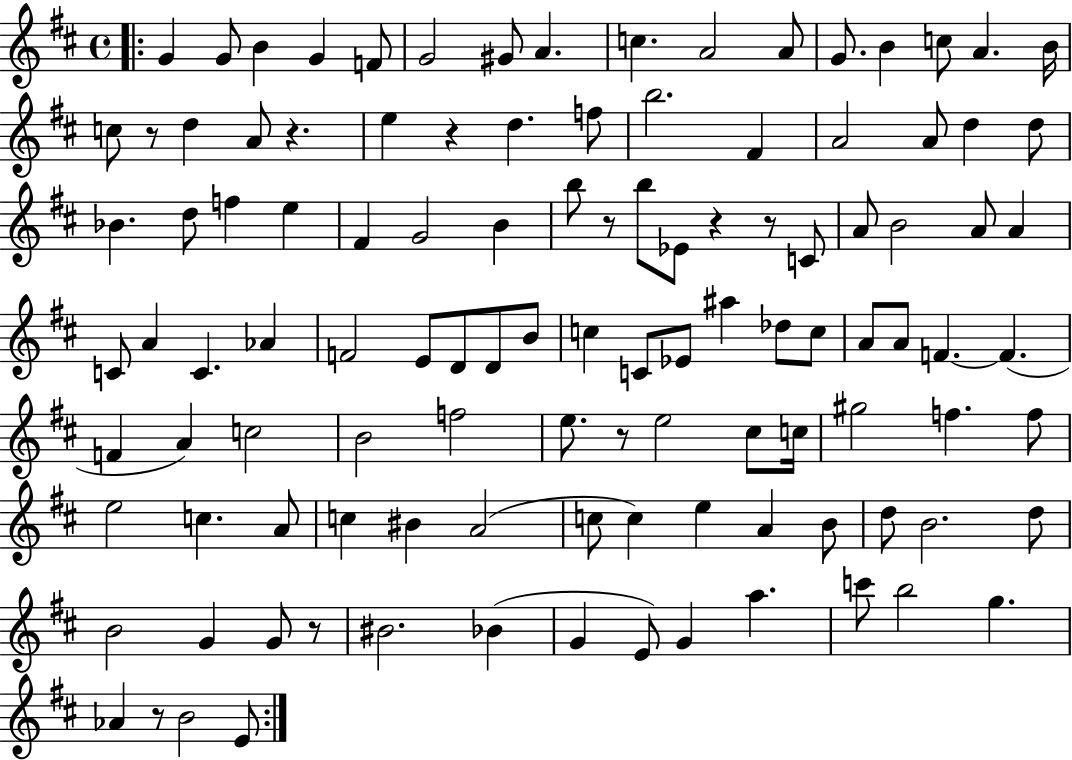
X:1
T:
M:C
L:1/8
K:D
|: G2 G B2 G2 =F | G4 ^G A3 | =c3 A4 A | G3/2 B2 =c A3 B/2 |
=c z d2 A z3 | e2 z2 d3 =f | b6 F2 | A4 A d2 d |
_B3 d =f2 e2 | F2 G4 B2 | b z b _E z2 z =C | A B4 A A2 |
=C A2 =C3 _A2 | =F4 E D D B | =c2 =C _E ^a2 _d =c | A A =F3- (=F3 |
=F2 A2) =c4 | B4 =f4 | e3/2 z e4 c =c/2 | ^g4 =f3 =f |
e4 =c3 A | =c2 ^B2 (A4 | =c =c2) e2 A2 B | d B6 d |
B4 G2 G z | ^B6 (_B2 | G2 E) G2 a3 | =c' b4 g3 |
_A2 z B4 E :|